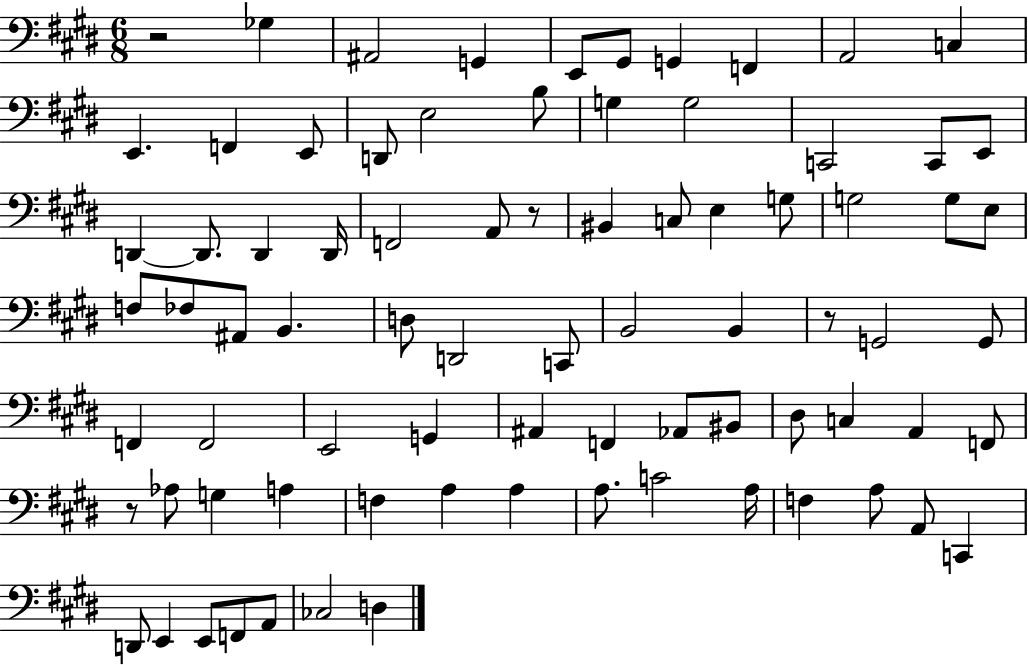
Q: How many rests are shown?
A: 4